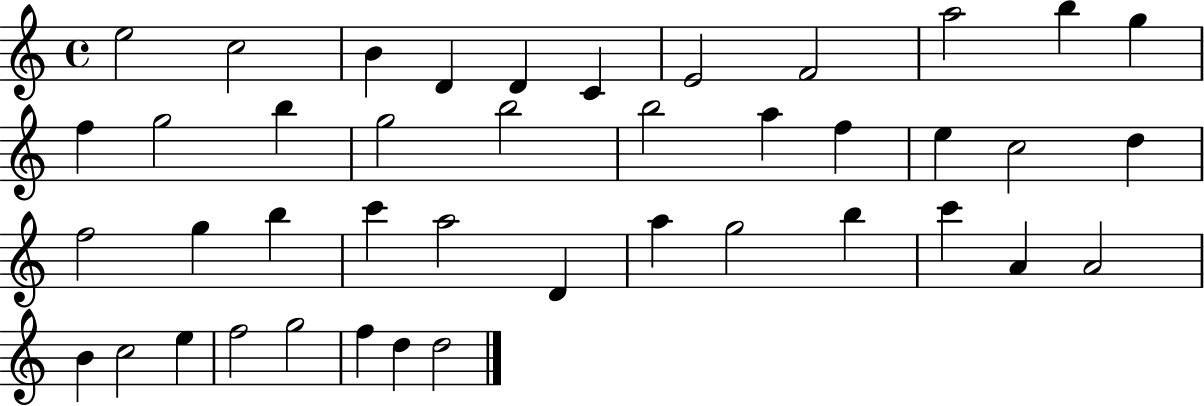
{
  \clef treble
  \time 4/4
  \defaultTimeSignature
  \key c \major
  e''2 c''2 | b'4 d'4 d'4 c'4 | e'2 f'2 | a''2 b''4 g''4 | \break f''4 g''2 b''4 | g''2 b''2 | b''2 a''4 f''4 | e''4 c''2 d''4 | \break f''2 g''4 b''4 | c'''4 a''2 d'4 | a''4 g''2 b''4 | c'''4 a'4 a'2 | \break b'4 c''2 e''4 | f''2 g''2 | f''4 d''4 d''2 | \bar "|."
}